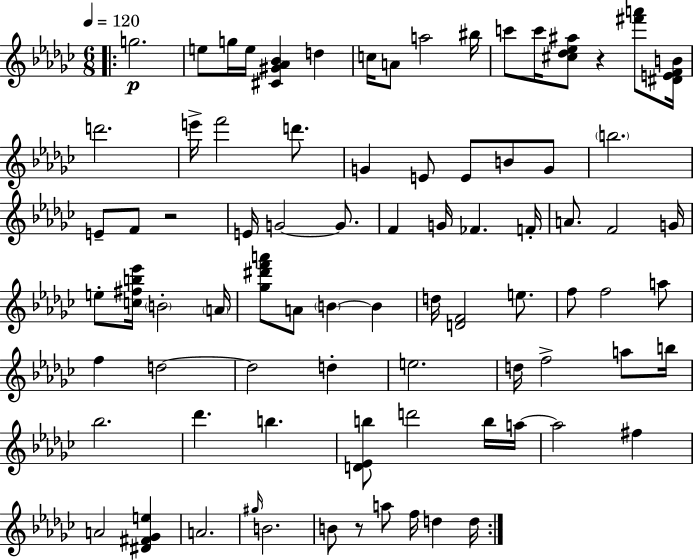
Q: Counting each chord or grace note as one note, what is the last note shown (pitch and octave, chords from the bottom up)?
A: D5